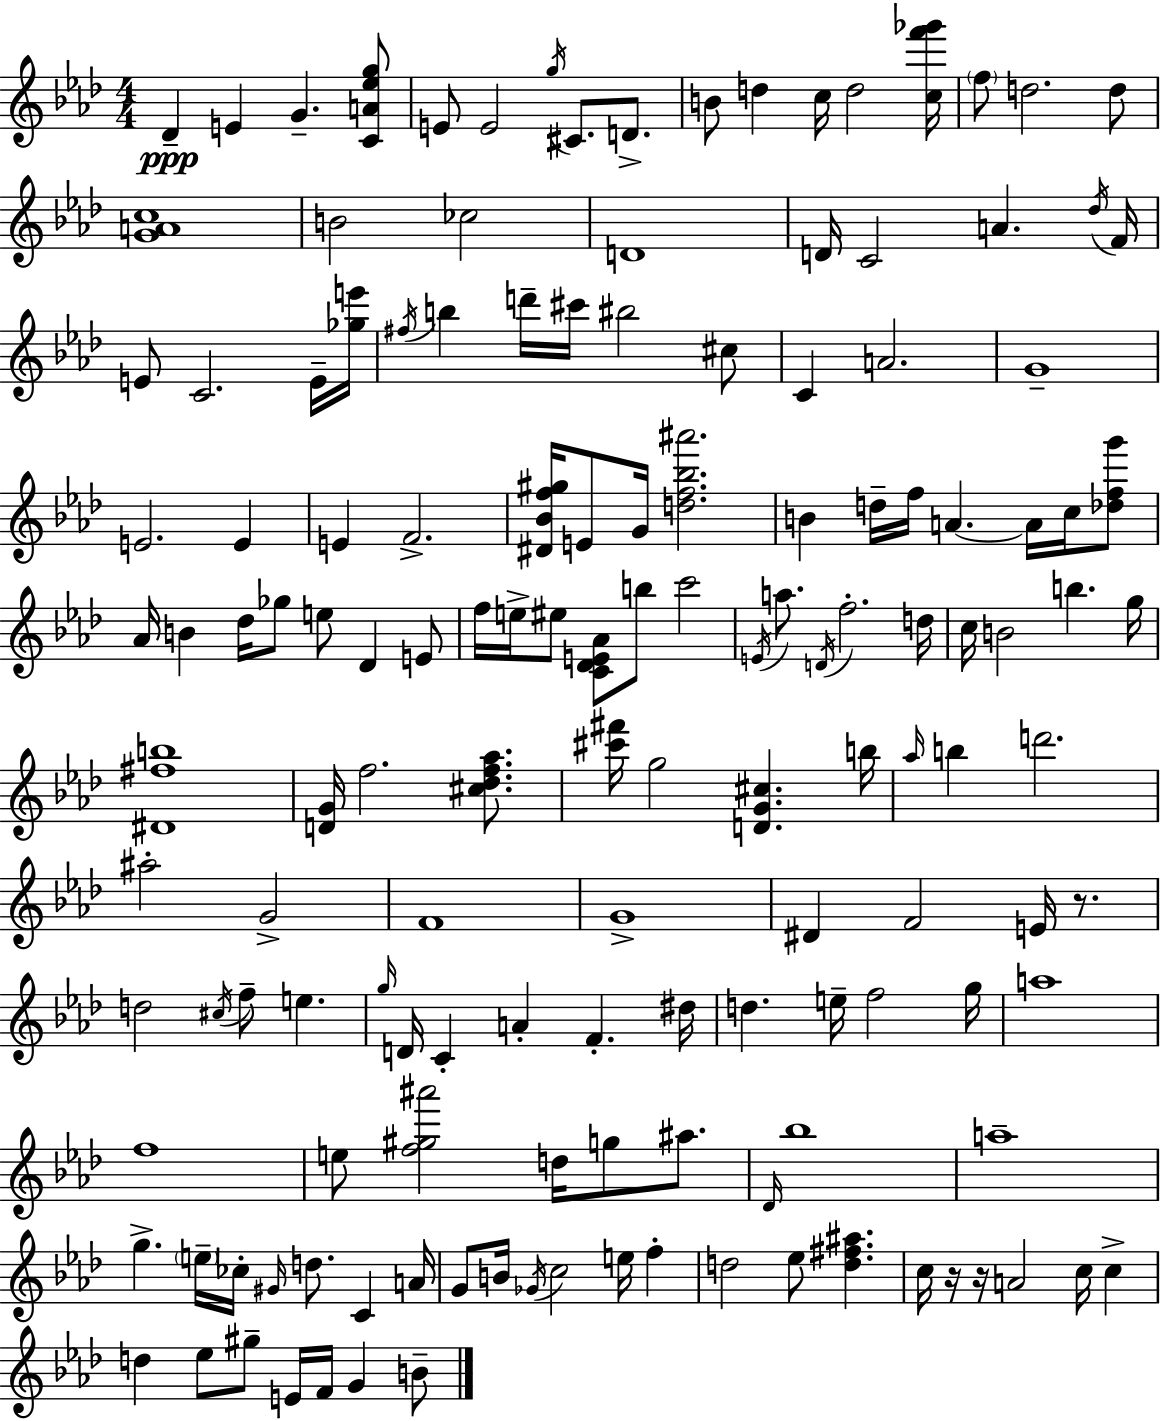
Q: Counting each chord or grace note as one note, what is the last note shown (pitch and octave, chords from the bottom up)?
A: B4